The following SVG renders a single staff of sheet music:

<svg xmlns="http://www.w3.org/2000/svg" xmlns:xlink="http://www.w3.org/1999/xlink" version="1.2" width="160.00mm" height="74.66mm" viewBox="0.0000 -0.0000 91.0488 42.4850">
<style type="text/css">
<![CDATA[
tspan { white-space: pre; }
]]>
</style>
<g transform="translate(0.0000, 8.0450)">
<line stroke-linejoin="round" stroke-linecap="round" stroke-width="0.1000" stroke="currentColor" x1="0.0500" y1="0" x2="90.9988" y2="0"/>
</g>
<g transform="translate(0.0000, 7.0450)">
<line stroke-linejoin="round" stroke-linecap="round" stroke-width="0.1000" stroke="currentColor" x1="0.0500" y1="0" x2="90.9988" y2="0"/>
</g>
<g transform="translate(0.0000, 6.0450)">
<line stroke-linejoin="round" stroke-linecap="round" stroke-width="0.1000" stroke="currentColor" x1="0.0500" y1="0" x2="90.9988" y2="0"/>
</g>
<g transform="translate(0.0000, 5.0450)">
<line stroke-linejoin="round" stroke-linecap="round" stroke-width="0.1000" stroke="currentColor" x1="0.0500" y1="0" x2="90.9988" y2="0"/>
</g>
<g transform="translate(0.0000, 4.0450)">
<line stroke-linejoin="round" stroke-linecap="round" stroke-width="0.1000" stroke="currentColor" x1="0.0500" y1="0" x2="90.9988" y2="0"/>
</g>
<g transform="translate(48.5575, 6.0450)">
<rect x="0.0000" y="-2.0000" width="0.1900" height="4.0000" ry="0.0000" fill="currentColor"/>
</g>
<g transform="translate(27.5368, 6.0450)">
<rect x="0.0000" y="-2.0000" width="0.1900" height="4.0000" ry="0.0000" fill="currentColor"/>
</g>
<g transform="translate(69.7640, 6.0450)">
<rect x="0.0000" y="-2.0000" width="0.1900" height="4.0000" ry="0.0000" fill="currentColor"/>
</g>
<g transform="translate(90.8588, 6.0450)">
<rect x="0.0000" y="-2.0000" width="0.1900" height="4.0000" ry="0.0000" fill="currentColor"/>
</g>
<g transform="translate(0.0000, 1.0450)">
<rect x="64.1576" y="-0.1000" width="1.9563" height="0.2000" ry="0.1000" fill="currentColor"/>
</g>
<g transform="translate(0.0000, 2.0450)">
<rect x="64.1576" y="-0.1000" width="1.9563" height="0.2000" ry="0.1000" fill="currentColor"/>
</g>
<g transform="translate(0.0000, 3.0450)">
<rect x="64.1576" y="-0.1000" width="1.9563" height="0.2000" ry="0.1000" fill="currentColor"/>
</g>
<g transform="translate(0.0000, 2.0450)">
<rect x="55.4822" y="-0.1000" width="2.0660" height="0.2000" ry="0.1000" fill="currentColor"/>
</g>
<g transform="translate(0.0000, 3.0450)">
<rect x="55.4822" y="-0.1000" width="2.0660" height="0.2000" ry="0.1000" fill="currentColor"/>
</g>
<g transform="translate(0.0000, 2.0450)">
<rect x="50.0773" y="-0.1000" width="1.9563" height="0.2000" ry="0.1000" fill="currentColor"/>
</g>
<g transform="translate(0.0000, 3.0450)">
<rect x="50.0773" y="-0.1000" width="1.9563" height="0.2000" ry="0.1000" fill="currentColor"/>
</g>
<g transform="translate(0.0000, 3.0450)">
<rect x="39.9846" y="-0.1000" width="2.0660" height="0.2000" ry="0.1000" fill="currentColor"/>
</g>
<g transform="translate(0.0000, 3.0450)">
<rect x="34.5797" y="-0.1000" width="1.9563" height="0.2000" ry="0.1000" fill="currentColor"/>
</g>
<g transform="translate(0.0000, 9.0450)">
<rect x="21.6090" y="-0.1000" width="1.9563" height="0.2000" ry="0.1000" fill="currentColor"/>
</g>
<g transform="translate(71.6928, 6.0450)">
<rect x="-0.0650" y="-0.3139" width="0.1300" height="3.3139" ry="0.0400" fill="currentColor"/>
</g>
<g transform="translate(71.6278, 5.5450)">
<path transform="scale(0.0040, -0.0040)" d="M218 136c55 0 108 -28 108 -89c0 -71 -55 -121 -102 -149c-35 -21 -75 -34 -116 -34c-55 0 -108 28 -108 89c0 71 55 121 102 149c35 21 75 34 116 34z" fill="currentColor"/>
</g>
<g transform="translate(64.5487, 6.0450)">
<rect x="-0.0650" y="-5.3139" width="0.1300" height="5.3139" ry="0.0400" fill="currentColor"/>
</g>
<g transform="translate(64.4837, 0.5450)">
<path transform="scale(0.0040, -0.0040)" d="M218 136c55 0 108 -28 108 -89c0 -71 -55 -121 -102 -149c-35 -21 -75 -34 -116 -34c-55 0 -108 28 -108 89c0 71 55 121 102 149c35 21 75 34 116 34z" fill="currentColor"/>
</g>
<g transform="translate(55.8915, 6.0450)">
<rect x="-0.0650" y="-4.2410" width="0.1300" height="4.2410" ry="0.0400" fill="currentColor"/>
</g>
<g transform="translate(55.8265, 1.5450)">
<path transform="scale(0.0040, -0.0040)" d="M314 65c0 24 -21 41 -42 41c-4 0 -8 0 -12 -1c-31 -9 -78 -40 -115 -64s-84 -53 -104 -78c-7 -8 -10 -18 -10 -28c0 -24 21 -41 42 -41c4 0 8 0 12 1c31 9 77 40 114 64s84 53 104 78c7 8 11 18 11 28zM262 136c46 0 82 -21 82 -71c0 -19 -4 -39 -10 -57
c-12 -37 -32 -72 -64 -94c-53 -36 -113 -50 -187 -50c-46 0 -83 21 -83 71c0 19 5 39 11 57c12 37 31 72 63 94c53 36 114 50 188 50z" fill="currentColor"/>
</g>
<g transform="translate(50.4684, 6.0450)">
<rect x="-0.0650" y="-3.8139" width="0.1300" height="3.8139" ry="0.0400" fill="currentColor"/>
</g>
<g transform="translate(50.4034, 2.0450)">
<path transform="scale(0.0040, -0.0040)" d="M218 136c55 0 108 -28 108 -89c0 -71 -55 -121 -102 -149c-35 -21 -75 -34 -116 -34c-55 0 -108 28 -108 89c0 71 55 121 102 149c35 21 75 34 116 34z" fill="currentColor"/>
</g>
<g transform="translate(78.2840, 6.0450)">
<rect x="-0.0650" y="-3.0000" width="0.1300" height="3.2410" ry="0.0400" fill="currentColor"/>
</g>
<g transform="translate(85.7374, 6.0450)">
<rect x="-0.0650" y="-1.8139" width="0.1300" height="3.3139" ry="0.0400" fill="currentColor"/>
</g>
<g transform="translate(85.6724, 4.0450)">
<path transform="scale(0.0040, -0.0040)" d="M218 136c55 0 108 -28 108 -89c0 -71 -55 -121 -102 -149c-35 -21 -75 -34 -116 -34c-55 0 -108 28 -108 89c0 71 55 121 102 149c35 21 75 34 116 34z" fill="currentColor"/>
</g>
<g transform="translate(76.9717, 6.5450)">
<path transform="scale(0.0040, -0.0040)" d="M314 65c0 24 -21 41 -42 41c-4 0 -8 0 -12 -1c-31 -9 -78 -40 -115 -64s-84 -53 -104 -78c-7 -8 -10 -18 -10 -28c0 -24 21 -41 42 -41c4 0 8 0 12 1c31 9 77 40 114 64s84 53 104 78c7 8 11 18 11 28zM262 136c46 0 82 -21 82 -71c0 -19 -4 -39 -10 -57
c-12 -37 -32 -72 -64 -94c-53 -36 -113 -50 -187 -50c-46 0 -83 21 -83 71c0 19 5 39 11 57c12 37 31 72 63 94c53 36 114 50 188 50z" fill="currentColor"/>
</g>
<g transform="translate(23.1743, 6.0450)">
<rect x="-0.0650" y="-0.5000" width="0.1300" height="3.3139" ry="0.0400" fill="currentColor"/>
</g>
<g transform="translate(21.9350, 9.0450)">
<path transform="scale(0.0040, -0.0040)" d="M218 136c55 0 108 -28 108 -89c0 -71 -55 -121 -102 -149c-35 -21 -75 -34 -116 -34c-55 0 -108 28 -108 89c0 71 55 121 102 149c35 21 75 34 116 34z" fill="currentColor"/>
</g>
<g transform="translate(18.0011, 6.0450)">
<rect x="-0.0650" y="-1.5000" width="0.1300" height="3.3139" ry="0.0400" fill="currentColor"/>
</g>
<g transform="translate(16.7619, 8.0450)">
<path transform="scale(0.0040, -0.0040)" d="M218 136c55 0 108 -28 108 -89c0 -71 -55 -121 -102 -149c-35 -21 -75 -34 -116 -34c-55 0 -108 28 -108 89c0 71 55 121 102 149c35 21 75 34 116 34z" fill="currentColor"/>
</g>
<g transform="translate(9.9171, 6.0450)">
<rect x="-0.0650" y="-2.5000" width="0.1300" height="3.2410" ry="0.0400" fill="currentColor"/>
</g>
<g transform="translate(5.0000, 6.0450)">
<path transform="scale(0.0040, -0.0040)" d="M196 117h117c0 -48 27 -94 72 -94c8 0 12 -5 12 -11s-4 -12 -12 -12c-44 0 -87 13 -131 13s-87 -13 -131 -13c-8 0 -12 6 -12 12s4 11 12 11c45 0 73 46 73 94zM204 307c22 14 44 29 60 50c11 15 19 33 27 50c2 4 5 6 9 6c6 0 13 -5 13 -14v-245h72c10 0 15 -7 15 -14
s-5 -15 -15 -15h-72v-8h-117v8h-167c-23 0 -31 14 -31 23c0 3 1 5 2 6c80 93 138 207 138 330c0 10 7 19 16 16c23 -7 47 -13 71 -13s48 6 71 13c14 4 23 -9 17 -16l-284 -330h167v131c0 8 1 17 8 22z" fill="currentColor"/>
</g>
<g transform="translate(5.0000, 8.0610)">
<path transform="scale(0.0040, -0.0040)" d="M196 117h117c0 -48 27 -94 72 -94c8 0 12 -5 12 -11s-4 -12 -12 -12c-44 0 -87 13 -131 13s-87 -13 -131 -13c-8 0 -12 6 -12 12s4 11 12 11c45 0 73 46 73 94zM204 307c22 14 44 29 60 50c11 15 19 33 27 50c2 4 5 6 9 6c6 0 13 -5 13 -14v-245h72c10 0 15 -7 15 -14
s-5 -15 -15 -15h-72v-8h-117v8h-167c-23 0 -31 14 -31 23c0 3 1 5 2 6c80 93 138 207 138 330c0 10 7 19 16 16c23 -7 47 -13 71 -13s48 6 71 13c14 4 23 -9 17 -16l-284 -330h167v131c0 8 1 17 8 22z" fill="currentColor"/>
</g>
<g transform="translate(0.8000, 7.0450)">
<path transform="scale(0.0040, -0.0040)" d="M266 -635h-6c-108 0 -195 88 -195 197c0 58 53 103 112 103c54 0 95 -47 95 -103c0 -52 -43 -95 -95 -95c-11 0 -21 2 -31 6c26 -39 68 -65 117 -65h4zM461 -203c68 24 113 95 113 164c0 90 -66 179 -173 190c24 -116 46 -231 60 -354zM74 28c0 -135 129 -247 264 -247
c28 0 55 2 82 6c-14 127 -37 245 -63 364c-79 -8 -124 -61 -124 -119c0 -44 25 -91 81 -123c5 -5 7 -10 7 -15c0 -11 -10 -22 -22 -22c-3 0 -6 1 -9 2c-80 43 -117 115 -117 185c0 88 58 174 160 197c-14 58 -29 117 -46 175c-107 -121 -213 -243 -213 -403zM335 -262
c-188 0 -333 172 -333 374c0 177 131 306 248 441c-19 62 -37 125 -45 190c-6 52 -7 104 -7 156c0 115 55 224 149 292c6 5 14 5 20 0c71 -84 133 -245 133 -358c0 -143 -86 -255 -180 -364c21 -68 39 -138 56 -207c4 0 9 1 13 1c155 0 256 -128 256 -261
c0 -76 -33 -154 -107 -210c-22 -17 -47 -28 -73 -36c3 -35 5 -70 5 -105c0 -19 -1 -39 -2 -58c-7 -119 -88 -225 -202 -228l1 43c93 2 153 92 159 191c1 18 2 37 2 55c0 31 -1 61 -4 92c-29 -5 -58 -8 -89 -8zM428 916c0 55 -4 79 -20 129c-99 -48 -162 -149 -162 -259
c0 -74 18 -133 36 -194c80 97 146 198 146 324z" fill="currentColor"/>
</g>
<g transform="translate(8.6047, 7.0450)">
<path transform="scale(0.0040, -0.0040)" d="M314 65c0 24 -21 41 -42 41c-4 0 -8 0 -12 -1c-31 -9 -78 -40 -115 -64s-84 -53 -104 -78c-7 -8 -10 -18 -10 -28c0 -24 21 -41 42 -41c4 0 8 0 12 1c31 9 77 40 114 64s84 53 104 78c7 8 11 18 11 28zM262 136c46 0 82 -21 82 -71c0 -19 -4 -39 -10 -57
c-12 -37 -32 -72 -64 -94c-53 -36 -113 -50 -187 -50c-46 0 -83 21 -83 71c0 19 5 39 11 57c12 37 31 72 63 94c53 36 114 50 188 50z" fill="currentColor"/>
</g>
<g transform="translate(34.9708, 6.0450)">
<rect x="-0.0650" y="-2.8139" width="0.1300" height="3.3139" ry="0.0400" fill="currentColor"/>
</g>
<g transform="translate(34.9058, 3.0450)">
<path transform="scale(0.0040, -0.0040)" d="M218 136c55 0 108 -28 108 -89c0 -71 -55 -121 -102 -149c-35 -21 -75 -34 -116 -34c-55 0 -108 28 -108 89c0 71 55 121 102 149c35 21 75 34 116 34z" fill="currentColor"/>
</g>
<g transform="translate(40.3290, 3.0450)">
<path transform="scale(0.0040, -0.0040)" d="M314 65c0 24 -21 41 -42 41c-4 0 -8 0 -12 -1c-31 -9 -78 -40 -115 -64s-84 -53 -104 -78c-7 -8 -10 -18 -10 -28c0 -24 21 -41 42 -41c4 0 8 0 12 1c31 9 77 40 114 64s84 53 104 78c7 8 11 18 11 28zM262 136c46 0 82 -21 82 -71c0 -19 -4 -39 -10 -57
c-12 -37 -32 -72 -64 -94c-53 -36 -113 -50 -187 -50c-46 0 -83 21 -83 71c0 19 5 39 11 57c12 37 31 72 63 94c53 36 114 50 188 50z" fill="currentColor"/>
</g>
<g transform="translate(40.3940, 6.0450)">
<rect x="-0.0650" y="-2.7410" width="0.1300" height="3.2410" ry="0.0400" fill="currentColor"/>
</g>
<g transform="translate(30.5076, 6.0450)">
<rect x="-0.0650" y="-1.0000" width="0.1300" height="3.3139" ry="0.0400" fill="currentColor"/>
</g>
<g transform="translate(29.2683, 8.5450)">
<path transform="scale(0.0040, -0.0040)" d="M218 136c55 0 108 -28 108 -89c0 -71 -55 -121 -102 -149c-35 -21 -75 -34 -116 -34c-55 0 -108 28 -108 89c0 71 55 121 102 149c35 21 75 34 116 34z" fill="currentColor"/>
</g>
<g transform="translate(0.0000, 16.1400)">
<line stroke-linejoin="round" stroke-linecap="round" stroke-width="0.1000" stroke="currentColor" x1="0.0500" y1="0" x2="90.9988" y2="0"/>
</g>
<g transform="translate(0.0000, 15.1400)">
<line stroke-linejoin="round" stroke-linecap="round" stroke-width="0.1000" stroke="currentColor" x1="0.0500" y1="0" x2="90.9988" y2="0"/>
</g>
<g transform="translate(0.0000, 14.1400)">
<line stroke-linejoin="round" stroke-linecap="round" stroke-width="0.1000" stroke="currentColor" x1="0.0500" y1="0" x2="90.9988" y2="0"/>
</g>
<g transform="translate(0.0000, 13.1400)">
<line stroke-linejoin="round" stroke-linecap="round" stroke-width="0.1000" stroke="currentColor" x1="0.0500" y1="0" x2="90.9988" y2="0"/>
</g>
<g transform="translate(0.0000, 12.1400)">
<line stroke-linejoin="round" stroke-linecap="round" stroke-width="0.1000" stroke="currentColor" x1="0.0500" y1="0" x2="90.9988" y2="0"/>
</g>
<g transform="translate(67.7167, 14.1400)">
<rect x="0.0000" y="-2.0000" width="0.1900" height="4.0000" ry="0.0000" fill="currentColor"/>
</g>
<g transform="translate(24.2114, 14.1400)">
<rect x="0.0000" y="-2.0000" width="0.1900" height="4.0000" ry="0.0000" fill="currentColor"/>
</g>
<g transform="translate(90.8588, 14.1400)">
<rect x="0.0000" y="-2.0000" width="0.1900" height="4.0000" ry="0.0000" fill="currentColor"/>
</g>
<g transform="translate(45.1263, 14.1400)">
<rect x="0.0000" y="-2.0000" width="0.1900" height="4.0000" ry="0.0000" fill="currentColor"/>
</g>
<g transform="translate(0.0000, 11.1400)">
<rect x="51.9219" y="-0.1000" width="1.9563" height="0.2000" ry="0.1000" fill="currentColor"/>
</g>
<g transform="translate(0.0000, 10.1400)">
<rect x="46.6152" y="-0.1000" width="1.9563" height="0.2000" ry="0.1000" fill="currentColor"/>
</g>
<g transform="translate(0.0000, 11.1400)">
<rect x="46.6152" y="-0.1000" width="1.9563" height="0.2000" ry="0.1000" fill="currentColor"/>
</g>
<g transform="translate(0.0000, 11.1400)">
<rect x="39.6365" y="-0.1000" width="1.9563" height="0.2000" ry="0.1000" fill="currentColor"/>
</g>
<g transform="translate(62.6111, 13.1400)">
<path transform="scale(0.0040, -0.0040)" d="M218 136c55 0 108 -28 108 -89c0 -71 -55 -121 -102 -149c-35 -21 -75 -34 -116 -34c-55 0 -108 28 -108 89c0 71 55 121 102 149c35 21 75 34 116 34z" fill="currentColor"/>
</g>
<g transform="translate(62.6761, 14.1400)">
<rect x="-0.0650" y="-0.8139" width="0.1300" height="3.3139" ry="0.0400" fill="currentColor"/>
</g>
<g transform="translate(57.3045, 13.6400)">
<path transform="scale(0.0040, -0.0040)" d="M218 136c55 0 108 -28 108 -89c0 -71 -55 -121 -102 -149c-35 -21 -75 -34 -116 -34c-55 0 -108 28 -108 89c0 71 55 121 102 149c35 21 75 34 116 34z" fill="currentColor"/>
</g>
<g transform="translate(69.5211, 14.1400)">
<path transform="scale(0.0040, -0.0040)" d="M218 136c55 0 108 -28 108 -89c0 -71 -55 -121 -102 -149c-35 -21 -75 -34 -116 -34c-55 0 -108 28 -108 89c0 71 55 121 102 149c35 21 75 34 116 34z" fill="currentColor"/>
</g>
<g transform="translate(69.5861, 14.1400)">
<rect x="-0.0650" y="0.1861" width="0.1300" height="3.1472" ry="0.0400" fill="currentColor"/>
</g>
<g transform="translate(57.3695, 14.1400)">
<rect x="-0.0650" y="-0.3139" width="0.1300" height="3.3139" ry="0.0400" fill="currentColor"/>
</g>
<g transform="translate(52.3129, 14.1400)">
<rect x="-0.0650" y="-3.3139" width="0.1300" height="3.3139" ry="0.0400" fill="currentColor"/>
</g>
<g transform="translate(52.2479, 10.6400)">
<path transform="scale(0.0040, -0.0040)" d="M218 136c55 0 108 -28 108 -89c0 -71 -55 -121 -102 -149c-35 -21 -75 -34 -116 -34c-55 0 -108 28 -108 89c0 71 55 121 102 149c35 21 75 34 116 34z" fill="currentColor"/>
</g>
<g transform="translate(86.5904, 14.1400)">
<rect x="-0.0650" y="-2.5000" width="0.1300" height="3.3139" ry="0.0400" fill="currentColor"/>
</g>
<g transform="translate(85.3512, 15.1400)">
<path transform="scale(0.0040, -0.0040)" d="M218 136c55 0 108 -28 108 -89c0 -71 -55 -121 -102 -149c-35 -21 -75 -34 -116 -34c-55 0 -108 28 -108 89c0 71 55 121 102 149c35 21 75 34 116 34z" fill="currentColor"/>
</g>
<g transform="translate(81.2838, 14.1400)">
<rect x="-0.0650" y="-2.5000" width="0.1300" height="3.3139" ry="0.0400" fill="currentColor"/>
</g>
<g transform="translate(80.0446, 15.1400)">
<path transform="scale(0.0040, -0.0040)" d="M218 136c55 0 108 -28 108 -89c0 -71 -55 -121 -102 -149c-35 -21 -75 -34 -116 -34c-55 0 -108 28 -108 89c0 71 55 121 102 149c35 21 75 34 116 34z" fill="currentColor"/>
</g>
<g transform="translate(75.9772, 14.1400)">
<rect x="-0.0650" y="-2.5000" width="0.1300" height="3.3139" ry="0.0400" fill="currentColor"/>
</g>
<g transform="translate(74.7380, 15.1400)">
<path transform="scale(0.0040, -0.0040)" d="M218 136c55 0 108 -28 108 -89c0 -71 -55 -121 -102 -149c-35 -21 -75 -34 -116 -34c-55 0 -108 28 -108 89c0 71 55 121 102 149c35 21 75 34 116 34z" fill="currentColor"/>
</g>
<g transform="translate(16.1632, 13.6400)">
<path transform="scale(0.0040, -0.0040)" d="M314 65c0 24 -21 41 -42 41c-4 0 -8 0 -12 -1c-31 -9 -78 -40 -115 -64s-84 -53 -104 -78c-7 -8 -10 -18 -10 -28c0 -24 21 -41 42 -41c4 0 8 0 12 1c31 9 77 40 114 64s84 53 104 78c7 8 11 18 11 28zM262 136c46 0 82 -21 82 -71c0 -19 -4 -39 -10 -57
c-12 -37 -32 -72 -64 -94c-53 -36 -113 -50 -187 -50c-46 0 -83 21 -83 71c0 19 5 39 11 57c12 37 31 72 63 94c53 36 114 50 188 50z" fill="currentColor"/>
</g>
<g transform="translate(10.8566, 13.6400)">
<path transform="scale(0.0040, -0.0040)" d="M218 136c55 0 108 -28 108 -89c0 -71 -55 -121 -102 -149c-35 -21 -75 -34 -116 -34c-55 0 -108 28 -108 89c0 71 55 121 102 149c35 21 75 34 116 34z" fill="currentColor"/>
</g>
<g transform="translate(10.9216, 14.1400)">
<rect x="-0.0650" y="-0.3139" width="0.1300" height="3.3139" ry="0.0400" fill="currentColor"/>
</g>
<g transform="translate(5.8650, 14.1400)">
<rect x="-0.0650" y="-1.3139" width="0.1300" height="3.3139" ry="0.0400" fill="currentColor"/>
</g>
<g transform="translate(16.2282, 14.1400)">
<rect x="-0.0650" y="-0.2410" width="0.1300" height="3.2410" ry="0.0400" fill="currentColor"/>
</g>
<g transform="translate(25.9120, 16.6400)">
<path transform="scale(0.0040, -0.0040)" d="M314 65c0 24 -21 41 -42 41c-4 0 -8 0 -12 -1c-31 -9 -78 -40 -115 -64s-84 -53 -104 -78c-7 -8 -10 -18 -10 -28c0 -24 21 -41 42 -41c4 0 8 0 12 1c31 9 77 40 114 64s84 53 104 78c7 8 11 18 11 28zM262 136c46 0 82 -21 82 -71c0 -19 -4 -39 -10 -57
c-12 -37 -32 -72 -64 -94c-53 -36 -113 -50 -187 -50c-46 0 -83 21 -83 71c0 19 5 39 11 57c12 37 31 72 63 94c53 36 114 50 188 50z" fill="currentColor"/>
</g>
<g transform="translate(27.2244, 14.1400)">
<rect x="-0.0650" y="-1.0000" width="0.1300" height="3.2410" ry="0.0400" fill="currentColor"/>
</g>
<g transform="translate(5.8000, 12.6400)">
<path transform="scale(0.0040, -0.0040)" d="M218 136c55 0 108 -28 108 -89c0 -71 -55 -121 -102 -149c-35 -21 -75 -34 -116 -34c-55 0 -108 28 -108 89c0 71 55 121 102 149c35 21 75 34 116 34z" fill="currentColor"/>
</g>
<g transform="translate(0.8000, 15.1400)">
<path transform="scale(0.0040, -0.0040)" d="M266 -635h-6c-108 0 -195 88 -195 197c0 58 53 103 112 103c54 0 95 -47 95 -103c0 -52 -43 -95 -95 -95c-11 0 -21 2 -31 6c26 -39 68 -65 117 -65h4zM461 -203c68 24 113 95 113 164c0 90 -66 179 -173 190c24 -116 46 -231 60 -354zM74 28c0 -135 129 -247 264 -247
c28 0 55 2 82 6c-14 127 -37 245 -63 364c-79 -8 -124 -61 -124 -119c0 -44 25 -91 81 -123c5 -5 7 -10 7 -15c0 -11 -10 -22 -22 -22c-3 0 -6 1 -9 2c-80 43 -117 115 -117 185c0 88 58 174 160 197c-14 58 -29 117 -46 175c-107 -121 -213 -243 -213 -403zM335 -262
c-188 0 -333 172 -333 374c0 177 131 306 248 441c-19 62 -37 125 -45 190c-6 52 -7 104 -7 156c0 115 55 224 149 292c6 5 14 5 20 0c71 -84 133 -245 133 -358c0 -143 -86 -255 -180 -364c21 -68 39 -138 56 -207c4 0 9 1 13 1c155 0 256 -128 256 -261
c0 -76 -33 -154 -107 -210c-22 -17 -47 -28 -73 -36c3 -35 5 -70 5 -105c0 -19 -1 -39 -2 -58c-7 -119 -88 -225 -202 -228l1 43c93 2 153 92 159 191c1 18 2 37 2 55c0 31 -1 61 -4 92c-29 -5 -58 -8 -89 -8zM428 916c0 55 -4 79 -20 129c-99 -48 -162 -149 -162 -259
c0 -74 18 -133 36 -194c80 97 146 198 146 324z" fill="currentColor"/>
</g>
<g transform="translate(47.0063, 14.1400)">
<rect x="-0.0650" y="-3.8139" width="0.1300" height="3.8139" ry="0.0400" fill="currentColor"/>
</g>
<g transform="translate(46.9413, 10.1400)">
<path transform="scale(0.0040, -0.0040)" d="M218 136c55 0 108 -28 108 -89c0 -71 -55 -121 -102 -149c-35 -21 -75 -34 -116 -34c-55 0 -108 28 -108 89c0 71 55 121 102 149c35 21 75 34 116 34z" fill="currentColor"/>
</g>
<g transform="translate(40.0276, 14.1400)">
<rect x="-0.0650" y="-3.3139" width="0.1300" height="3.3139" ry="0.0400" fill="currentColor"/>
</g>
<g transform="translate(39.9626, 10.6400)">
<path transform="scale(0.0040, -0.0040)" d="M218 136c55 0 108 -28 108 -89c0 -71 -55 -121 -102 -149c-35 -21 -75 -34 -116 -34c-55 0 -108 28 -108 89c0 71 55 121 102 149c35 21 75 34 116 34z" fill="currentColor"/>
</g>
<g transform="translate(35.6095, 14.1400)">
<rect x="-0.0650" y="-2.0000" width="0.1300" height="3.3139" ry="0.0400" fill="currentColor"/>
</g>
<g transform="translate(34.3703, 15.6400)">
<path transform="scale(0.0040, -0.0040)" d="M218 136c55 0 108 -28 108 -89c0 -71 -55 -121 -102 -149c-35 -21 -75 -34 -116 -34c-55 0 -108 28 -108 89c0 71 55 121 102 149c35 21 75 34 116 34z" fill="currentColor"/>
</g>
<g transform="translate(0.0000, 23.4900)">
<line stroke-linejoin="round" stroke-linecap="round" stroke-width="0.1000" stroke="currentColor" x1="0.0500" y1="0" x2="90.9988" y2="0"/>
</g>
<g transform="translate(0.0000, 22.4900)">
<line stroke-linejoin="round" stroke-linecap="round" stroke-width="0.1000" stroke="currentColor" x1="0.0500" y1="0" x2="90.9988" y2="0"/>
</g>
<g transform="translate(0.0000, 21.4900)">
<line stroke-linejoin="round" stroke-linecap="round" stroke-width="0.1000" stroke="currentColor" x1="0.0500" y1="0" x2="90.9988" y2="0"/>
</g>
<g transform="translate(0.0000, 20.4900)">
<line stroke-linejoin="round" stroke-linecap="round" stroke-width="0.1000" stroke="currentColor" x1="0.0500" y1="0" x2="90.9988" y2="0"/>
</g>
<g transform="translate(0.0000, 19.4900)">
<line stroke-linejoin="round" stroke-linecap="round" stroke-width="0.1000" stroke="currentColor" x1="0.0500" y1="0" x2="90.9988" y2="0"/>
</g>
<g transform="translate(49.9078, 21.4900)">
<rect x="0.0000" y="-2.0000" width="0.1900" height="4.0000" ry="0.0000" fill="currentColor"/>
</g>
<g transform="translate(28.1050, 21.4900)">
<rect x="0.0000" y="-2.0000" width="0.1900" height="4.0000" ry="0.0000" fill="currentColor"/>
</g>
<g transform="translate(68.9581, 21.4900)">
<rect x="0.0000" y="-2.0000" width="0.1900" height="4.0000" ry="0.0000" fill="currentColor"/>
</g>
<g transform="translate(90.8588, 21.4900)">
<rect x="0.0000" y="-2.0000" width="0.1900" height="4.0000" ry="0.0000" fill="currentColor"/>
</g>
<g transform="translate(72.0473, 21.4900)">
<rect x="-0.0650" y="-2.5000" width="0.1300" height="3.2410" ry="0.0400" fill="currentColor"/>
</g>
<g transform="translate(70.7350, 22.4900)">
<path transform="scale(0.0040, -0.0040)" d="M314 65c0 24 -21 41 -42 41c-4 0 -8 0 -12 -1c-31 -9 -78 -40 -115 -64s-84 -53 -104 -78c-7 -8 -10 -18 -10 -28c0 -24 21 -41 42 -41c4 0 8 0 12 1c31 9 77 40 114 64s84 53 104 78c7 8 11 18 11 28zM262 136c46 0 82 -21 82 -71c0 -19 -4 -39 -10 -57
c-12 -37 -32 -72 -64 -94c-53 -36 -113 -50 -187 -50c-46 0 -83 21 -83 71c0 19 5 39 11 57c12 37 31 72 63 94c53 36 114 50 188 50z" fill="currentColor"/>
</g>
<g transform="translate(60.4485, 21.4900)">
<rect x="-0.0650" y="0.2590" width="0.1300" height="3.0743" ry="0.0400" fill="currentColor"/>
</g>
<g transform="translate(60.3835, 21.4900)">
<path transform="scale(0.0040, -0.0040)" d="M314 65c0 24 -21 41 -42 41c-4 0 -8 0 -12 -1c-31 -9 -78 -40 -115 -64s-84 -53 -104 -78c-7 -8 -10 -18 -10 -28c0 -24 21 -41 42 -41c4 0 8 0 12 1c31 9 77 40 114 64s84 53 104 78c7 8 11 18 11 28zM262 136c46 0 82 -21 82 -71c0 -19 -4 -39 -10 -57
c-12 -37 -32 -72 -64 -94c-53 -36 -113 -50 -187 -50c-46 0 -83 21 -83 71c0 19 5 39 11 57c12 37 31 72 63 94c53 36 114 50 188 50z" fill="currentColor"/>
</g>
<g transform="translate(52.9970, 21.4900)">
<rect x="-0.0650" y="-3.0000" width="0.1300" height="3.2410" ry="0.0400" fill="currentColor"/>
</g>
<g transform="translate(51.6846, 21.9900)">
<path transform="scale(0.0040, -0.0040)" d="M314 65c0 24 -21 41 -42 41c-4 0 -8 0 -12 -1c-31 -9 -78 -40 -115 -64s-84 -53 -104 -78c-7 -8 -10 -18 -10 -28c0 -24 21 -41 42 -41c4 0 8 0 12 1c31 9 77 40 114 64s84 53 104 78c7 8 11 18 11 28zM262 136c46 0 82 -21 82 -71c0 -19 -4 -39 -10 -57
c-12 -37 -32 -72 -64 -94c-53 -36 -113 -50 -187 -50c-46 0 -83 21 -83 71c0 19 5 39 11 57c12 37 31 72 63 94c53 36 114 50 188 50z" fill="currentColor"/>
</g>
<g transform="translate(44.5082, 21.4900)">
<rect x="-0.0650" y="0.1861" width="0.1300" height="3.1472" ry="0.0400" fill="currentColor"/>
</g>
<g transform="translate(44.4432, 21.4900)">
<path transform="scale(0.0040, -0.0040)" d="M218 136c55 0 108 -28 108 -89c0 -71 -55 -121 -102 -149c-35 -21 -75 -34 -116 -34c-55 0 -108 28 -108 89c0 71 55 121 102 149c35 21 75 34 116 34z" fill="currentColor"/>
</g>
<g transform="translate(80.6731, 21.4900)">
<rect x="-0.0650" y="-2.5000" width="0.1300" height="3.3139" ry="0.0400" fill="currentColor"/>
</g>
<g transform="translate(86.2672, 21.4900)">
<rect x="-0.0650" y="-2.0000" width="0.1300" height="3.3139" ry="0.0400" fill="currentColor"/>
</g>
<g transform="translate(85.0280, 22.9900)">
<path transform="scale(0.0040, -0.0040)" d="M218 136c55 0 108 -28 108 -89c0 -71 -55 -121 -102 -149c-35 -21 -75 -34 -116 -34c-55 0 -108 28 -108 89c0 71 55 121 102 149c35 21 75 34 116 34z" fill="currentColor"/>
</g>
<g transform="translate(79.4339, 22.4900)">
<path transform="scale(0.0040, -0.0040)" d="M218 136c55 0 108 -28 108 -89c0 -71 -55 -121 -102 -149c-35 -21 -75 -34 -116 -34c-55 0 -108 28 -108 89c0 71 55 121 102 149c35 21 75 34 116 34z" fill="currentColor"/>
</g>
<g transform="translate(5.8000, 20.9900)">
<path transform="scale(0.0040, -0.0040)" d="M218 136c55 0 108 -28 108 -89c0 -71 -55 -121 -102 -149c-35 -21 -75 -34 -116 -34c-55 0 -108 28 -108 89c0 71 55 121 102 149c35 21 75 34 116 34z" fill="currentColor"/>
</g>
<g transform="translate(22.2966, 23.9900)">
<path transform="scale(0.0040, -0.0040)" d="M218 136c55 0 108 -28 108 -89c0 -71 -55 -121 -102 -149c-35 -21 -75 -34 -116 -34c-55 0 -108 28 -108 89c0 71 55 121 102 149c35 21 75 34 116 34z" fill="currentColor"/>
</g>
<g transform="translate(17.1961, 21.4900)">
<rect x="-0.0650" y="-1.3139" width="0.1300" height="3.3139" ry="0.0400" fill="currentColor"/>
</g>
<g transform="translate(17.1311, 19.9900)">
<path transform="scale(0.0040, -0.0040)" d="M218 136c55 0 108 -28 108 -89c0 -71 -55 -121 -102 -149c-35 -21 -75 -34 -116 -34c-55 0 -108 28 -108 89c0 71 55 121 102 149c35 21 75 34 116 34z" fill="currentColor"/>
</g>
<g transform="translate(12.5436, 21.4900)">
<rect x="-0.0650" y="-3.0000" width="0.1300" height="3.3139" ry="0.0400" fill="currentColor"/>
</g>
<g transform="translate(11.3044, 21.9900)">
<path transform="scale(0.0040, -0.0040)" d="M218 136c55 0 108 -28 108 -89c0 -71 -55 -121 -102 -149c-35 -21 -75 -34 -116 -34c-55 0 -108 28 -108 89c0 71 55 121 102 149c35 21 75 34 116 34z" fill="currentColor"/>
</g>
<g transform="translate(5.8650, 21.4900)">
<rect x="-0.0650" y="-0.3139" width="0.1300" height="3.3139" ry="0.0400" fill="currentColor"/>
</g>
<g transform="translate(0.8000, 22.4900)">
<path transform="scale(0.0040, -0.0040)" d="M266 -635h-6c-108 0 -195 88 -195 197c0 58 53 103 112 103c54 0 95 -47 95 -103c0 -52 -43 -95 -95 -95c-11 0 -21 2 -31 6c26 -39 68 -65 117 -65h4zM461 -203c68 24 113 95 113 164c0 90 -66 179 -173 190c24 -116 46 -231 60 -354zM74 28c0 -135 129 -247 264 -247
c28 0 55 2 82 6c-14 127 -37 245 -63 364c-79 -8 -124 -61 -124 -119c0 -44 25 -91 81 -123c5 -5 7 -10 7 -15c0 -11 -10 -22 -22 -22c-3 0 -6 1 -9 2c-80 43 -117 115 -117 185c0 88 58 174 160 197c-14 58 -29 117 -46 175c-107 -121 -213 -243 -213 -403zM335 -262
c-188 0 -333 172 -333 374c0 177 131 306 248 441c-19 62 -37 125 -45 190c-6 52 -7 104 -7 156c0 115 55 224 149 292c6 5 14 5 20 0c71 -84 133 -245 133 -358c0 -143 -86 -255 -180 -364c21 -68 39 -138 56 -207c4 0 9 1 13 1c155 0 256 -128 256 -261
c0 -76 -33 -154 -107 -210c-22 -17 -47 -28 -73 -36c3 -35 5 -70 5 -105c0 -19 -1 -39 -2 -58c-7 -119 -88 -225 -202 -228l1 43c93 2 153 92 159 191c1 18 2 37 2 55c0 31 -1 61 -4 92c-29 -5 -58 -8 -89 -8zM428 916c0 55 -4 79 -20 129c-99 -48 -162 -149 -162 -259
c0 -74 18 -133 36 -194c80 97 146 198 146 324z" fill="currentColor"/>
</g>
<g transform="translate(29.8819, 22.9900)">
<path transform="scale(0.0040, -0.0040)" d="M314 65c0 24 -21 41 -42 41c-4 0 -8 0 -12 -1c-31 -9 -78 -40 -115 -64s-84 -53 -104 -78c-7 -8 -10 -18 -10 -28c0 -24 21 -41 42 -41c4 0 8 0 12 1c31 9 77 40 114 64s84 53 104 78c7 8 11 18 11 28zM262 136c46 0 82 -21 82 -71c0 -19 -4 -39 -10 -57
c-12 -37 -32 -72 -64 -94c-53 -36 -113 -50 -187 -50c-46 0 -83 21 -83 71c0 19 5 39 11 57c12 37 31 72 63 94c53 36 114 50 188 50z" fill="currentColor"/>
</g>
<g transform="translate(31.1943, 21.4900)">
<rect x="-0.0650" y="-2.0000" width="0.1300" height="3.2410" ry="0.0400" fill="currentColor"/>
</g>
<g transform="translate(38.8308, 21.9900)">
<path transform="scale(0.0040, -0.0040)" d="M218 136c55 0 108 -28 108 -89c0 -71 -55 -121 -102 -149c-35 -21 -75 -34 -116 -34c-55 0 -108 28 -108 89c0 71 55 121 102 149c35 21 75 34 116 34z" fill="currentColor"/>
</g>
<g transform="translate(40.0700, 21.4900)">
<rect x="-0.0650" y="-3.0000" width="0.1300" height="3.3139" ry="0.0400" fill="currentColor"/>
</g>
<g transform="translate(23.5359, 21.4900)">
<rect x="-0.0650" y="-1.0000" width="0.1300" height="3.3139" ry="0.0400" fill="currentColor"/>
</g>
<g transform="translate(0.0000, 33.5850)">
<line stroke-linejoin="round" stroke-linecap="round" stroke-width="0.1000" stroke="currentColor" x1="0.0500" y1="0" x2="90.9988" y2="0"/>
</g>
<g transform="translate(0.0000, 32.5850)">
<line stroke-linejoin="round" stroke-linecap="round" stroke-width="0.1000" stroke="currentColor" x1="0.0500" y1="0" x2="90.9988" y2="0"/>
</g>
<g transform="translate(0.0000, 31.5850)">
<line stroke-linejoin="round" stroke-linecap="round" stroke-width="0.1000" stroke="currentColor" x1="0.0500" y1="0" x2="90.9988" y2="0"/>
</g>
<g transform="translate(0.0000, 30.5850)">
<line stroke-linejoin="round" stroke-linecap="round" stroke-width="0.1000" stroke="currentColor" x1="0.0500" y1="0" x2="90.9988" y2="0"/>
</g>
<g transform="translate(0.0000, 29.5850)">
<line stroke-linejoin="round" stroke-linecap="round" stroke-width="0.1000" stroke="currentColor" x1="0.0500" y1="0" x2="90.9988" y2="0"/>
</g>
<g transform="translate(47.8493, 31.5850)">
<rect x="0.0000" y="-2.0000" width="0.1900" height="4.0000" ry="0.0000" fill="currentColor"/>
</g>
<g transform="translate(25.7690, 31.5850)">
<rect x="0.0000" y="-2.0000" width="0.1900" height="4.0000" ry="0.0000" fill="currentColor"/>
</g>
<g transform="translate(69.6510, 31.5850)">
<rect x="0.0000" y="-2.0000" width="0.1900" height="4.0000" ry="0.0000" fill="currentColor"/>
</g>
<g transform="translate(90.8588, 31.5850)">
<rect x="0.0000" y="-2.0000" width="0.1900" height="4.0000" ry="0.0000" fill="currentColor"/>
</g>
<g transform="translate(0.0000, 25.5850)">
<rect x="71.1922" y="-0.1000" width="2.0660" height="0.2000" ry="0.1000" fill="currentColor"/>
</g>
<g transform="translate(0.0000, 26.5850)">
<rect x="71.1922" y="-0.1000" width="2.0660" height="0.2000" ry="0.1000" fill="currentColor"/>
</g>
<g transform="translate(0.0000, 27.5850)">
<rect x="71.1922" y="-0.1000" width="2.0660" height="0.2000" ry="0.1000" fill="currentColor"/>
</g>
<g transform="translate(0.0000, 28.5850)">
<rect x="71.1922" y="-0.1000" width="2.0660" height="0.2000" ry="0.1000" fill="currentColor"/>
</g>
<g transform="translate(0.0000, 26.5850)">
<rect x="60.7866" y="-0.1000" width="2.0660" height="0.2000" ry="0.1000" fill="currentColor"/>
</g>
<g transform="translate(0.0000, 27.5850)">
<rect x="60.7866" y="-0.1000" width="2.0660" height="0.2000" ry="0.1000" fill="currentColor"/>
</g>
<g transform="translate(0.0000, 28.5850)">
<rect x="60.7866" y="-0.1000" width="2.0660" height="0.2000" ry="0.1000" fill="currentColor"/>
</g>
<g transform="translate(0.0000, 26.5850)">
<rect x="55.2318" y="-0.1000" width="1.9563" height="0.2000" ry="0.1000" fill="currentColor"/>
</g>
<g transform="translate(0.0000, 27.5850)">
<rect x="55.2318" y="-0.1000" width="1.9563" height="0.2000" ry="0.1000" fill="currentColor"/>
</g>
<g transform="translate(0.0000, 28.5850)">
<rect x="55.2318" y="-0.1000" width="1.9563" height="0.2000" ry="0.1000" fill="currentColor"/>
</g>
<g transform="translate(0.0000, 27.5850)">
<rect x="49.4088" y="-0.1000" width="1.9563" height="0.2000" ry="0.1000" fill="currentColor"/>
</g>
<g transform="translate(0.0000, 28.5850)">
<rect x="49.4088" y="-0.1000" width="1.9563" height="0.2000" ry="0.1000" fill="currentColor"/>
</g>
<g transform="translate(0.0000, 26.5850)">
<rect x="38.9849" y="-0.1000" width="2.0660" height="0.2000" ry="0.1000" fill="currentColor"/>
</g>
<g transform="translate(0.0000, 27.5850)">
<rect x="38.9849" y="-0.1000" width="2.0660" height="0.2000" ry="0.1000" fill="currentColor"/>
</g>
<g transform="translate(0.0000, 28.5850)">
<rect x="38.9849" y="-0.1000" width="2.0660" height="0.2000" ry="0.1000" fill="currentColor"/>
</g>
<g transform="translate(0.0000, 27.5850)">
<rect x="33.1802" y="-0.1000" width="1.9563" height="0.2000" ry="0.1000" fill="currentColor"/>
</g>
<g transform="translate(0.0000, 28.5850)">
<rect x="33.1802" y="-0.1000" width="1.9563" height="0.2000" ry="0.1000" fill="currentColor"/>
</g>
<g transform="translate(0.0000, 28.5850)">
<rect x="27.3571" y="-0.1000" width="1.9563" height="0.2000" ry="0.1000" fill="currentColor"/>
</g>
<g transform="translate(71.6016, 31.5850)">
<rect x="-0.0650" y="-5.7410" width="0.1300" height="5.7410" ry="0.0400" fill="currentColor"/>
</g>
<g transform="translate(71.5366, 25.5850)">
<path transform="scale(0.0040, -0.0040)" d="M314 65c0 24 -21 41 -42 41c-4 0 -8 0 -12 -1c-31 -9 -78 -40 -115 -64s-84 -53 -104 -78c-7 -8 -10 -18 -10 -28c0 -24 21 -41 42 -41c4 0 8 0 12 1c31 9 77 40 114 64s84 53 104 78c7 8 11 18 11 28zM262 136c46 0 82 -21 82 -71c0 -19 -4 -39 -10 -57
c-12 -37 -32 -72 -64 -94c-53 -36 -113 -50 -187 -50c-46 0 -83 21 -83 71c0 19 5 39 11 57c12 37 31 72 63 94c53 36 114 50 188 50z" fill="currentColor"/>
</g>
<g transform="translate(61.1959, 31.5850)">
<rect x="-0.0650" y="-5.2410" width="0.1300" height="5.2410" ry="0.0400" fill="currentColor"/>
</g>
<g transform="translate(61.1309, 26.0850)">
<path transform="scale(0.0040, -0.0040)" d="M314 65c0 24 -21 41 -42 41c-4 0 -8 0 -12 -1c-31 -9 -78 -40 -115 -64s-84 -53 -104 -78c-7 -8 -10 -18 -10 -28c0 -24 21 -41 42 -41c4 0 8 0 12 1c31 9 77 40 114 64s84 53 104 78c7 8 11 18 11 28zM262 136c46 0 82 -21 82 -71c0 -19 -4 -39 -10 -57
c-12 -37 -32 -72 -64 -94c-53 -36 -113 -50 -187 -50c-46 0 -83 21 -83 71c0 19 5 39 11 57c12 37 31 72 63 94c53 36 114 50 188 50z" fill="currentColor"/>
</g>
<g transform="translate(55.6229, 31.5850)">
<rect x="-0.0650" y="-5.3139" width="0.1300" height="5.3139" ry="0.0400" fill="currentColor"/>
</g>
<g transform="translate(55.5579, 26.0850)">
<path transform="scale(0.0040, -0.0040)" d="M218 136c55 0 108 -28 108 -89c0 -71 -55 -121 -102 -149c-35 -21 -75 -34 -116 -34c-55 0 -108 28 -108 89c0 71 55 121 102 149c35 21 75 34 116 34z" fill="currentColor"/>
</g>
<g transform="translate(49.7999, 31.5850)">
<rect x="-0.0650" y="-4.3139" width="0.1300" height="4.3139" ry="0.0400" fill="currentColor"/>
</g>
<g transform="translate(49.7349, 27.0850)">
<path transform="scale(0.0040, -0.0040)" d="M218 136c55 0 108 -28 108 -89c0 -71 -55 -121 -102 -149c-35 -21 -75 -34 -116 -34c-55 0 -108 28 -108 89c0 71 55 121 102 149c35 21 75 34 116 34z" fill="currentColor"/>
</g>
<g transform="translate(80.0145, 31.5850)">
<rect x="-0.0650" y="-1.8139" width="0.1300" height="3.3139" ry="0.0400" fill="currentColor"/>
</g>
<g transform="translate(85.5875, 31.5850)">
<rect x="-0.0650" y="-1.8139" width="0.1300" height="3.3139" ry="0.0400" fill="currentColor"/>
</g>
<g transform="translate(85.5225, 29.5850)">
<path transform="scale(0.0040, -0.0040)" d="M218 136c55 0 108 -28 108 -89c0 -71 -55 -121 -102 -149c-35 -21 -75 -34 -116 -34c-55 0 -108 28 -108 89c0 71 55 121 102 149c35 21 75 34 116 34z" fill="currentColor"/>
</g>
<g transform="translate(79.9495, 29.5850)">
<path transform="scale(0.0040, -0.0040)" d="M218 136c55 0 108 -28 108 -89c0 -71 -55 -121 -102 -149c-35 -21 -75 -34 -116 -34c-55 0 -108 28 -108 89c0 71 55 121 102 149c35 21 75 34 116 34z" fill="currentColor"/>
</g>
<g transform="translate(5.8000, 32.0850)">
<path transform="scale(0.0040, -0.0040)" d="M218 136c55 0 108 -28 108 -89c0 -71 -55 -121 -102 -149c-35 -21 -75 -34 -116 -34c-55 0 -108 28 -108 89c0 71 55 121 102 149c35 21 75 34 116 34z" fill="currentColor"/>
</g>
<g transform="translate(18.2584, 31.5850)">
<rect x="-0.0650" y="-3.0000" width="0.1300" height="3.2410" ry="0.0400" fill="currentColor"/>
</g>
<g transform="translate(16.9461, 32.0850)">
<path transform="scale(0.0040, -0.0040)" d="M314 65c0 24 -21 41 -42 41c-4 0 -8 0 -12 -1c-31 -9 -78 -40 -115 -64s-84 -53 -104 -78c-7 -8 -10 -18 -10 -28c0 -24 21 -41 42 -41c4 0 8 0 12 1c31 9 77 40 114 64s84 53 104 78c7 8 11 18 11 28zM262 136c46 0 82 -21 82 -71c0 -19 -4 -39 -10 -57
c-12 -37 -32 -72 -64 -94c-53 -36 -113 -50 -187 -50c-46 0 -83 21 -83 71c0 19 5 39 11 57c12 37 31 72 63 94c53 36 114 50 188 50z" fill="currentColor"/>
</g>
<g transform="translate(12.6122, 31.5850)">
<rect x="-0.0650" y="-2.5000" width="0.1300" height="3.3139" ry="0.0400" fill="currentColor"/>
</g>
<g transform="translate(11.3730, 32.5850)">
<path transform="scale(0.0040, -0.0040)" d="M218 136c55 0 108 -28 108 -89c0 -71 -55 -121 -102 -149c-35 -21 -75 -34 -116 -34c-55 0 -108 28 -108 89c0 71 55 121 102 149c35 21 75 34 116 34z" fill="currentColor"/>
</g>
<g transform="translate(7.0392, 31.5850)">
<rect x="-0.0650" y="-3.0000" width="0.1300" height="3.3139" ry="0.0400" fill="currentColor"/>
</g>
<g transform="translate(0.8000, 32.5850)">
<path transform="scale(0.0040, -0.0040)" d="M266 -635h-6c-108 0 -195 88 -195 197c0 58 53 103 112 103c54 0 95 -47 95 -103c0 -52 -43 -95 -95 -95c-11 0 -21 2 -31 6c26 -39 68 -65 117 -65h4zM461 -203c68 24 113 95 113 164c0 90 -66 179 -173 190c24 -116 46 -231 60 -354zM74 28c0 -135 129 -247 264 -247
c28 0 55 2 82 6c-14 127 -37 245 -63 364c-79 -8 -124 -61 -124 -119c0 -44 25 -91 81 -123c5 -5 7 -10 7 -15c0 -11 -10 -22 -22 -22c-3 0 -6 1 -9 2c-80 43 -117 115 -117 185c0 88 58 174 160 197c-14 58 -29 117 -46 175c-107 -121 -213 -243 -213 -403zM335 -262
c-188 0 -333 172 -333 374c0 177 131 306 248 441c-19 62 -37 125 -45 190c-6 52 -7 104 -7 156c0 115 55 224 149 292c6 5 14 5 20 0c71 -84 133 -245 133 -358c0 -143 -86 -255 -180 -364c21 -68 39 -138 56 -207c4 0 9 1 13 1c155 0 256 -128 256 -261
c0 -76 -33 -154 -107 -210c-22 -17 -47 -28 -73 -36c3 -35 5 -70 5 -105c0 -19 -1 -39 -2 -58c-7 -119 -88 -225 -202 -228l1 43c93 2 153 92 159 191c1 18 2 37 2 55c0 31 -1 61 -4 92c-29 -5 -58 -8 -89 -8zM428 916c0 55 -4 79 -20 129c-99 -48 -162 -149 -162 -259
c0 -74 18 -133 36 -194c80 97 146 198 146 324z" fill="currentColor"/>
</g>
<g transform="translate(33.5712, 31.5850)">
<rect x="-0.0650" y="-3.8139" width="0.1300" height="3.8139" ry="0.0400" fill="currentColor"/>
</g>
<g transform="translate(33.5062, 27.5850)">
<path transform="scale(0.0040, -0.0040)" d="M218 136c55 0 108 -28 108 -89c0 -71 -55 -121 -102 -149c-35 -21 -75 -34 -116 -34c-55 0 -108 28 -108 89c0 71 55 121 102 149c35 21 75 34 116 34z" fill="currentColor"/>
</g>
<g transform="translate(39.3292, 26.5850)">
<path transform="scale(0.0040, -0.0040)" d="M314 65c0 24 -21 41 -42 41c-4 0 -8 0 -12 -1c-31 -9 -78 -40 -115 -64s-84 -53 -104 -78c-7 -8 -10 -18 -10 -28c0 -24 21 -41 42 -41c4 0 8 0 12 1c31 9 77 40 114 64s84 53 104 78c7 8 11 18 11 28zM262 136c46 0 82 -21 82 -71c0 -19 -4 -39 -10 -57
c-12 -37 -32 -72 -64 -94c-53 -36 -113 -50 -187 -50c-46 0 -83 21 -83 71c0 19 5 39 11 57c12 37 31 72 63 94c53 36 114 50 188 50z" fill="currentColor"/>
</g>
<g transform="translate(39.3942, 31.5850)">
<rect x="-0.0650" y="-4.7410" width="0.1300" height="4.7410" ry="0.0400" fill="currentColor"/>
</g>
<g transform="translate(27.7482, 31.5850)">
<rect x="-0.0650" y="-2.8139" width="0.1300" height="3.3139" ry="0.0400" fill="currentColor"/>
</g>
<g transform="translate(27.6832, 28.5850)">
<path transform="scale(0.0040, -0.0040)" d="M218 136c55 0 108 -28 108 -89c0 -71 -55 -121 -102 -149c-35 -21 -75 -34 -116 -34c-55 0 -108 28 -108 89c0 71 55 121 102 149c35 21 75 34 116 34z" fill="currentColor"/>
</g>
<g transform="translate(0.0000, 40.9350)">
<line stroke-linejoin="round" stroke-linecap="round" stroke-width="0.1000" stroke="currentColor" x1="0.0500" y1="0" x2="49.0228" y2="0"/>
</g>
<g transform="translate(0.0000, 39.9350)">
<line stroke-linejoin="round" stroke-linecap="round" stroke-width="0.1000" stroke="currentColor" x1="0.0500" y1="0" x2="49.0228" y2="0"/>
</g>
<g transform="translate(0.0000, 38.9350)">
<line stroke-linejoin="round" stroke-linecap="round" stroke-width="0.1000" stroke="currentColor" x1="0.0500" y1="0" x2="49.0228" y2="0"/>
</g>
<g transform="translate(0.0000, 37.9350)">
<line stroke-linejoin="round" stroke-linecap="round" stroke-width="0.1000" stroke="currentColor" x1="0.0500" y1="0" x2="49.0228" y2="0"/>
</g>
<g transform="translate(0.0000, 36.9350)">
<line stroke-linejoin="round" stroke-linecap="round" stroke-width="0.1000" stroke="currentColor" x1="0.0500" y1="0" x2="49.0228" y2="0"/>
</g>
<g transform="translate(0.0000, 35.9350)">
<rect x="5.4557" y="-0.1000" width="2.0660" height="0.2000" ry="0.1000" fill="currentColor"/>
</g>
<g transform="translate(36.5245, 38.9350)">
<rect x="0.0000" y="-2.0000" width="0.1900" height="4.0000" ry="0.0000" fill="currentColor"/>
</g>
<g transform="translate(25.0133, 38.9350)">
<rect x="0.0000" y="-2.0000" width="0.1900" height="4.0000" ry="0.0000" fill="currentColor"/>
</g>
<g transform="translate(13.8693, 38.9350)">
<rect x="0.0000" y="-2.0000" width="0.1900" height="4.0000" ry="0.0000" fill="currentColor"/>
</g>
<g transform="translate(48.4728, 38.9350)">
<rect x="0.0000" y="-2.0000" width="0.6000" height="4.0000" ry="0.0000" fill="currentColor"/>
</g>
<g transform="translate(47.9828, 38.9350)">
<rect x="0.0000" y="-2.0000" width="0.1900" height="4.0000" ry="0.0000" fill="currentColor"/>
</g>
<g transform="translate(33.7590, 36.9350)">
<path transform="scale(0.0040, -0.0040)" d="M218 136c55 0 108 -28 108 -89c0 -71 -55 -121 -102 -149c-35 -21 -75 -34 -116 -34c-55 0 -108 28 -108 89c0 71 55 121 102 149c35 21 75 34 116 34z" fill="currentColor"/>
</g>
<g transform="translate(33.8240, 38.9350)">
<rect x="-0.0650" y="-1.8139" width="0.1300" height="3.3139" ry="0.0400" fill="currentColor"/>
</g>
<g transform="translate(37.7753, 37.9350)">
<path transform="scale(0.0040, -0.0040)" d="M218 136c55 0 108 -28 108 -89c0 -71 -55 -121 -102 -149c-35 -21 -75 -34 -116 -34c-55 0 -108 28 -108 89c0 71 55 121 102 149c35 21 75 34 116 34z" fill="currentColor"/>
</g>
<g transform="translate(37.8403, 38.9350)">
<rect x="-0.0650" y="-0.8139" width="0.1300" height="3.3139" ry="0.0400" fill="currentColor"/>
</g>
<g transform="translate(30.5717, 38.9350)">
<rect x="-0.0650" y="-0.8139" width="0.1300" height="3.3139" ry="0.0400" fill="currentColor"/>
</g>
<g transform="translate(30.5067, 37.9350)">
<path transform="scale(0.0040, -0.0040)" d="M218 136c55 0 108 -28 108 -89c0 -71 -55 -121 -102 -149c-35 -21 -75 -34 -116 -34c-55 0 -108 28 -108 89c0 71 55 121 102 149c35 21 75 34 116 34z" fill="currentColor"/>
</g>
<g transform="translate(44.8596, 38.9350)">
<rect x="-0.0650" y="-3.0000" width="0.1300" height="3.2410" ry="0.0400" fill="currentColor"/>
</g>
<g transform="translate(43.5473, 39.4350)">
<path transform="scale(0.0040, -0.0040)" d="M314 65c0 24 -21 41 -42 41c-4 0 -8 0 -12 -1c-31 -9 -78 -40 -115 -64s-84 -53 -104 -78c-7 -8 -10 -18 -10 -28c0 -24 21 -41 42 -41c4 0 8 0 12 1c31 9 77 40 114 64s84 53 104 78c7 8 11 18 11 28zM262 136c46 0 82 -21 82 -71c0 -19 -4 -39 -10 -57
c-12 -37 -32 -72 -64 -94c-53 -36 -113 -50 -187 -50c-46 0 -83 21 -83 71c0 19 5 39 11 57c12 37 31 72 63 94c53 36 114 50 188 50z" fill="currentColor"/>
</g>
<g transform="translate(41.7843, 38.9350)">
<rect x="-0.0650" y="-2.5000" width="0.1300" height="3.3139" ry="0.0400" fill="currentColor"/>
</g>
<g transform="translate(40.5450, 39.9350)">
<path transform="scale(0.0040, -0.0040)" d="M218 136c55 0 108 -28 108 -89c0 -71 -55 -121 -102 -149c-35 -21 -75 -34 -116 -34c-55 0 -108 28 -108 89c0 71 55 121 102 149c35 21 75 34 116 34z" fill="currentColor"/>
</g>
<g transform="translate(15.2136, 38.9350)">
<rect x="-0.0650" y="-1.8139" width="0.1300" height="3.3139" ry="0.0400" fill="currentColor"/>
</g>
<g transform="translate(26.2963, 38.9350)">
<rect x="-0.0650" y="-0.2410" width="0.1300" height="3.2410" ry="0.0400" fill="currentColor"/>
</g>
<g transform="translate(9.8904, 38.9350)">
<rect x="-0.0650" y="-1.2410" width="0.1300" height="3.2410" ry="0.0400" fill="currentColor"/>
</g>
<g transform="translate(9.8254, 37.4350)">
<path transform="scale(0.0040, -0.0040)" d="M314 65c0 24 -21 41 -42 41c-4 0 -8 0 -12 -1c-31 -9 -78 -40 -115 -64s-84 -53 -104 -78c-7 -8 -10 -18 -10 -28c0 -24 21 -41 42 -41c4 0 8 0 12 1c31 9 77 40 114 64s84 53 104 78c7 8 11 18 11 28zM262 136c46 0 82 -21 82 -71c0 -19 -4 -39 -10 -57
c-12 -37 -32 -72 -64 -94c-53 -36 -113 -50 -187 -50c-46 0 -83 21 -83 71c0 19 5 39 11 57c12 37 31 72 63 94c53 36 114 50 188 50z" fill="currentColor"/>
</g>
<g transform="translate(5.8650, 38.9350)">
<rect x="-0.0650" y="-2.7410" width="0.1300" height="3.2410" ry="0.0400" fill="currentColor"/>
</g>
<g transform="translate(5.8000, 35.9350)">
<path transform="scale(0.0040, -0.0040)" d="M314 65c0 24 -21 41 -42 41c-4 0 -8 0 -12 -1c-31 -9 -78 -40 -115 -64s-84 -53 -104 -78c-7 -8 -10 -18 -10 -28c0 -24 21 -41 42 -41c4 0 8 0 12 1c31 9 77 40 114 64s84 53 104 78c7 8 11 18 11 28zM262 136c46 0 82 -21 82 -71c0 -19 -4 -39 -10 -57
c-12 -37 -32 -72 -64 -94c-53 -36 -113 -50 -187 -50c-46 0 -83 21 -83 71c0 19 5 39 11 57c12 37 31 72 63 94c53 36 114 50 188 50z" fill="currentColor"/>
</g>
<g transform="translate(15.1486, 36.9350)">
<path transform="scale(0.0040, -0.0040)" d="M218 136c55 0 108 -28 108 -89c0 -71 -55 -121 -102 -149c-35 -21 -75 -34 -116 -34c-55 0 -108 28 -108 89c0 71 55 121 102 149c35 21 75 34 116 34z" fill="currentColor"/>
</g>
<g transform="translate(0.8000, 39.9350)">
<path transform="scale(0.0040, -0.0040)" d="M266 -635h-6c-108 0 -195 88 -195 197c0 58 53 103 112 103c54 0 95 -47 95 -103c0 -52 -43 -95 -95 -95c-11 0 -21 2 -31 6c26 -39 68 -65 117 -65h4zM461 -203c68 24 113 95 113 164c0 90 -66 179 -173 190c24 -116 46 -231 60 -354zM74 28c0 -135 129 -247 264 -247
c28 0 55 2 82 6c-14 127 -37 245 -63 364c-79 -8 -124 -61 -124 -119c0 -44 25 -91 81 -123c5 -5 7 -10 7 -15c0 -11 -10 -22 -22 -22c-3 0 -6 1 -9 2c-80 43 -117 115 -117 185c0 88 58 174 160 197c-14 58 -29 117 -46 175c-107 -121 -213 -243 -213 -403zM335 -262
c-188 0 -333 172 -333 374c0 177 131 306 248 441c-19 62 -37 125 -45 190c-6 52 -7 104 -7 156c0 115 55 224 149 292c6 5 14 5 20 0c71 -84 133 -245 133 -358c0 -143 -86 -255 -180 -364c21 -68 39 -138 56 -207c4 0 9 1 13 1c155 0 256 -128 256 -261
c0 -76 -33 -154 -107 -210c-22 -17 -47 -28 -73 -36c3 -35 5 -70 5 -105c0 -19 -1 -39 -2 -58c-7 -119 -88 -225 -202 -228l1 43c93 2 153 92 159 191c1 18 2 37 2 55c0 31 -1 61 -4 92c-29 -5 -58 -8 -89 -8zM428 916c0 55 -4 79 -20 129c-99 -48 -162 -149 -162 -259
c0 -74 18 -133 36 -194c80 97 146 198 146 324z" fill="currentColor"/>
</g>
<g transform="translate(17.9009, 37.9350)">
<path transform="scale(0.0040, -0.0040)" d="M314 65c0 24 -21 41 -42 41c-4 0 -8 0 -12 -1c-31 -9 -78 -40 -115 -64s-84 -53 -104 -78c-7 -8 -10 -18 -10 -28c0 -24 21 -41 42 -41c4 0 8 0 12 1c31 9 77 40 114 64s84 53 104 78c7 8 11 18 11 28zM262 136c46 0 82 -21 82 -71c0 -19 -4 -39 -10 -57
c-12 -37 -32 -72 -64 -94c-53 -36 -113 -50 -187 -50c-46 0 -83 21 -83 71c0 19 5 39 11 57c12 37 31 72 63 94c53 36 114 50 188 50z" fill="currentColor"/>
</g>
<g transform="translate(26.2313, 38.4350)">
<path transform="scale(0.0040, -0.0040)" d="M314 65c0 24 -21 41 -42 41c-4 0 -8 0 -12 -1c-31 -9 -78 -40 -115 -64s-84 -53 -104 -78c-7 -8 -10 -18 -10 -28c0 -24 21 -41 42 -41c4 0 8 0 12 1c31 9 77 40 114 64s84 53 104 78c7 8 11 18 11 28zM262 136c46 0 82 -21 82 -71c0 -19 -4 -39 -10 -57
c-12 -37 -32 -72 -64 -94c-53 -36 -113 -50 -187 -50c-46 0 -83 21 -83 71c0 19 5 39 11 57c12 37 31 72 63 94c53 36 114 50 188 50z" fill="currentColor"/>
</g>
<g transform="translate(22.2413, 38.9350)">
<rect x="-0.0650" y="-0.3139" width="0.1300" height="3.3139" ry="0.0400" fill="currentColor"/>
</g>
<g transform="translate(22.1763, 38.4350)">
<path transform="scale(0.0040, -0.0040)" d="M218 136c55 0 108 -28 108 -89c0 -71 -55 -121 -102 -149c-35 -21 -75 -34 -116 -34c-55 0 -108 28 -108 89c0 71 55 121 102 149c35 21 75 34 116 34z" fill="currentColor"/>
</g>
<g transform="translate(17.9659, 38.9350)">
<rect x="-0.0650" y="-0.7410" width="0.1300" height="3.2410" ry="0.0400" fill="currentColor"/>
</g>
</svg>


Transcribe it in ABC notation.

X:1
T:
M:4/4
L:1/8
K:C
G4 E2 C2 | D2 a2 a4 | c'2 d'4 f'2 | c2 A4 f2 |
e2 c2 c4 | D4 F2 b2 | c'2 b2 c2 d2 | B2 G2 G2 G2 |
c2 A2 e2 D2 | F4 A2 B2 | A4 B4 | G4 G2 F2 |
A2 G2 A4 | a2 c'2 e'4 | d'2 f'2 f'4 | g'4 f2 f2 |
a4 e4 | f2 d4 c2 | c4 d2 f2 | d2 G2 A4 |]